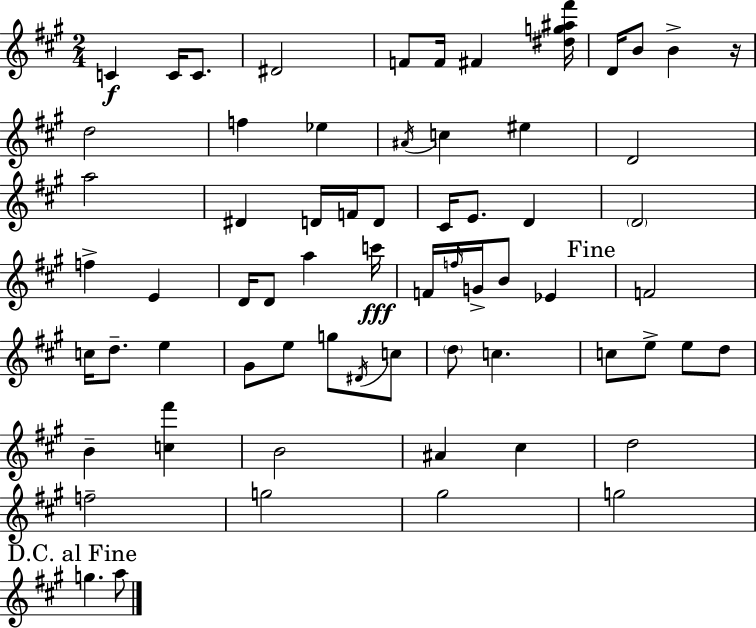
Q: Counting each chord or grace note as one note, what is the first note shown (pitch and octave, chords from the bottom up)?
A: C4